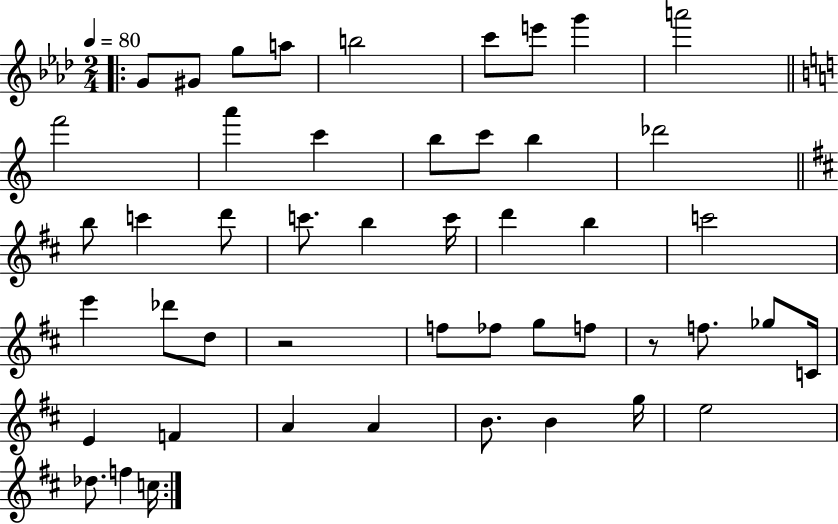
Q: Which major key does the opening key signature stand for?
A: Ab major